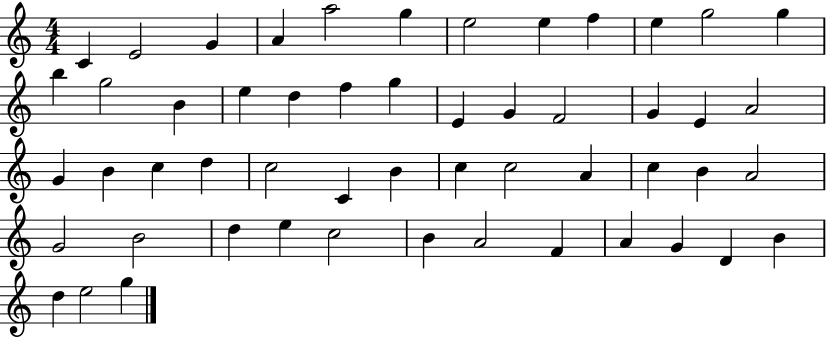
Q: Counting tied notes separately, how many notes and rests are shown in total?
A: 53